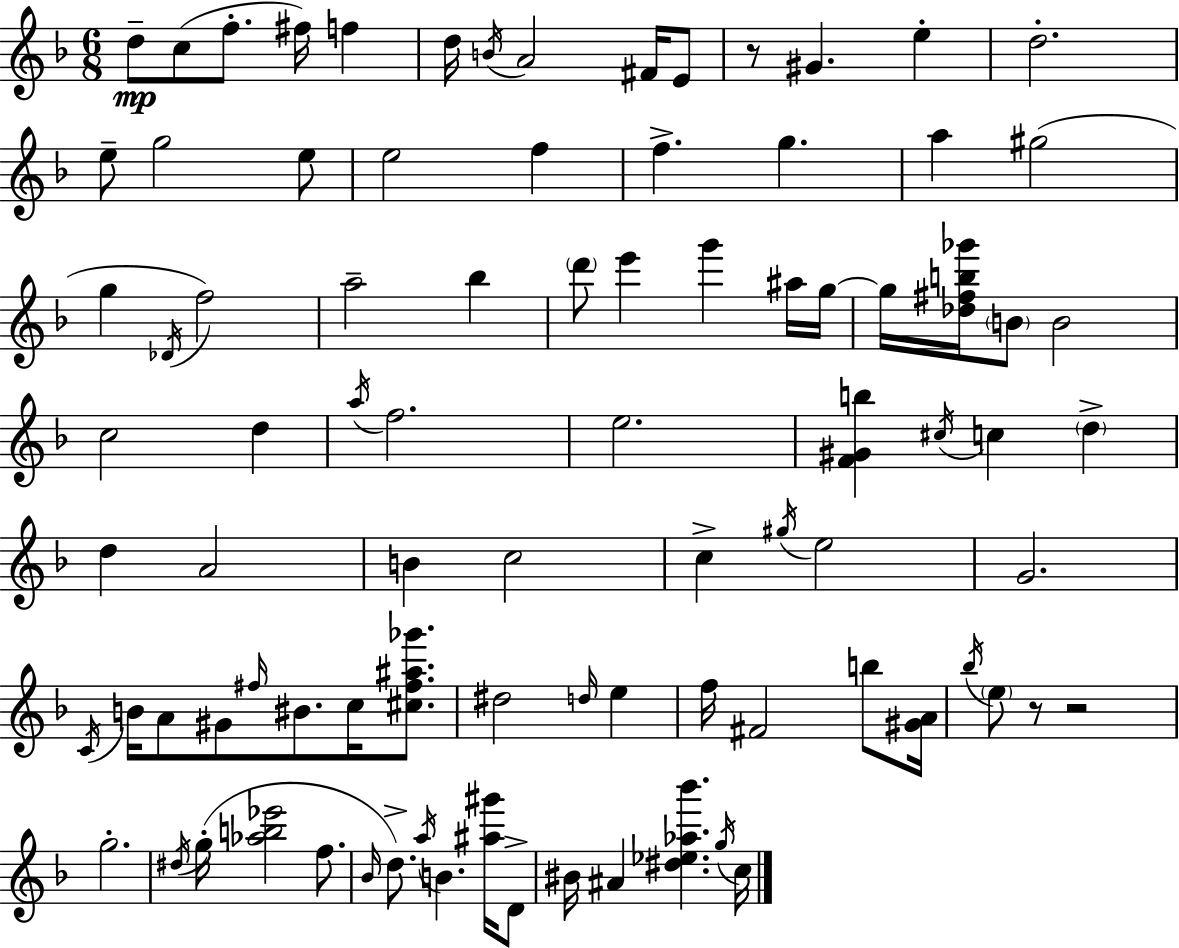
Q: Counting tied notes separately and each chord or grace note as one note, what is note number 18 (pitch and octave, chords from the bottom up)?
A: F5